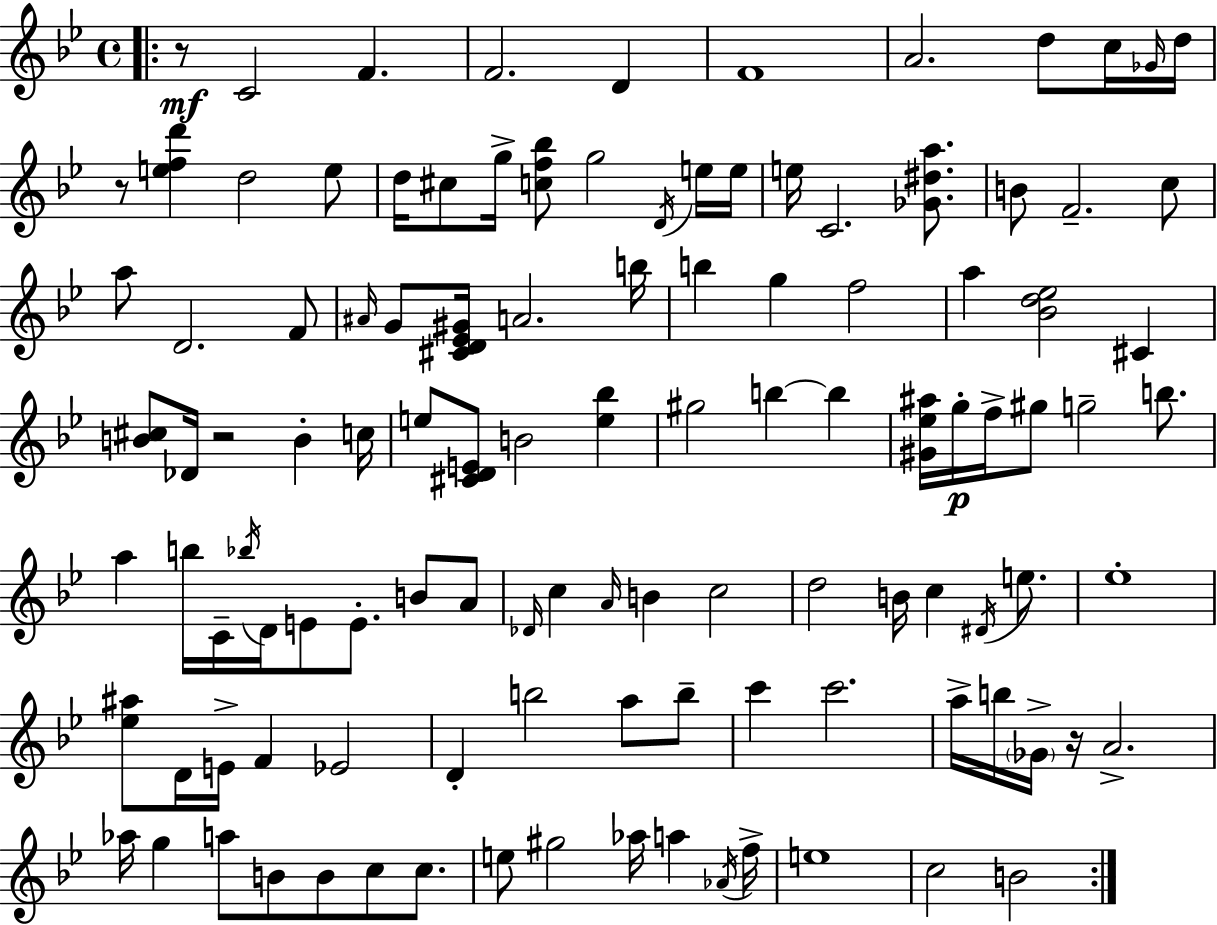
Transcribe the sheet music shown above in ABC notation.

X:1
T:
M:C
L:1/8
K:Bb
|: !mf!z C4 F3 | F6 D2 | F8 | A6 d c/2 {_G/2} d/2 |
z [=efd']2 d4 =e | d/2 ^c !accent!g/2 [=cfb] g4 {/D/2} =e/2 =e/2 | =e/2 C6 [_G^da]3/2 | =B !tenuto!F6 c |
a D6 F | {^A/2} G [^CDE^G]/2 =A6 =b/2 | =b2 g2 f4 | a2 [Bde]4 ^C2 |
[=B^c] _D/2 z4 .=B2 =c/2 | =e [^CD=E] =B4 [=e_b]2 | ^g4 =b2- =b2 | [^Ge^a]/2 !p!.=g/2 !accent!f/2 ^g !tenuto!=g4 =b3/2 |
a2 =b/2 !tenuto!C/2 {/_b/2} D/2 =E .=E3/2 =B A | {_D/2} c2 {A/2} =B2 c4 | d4 =B/2 c2 {/^D/2} =e3/2 | .e8 |
[e^a] D/2 !accent!=E/2 F2 _E4 | .D2 =b4 a !tenuto!=b | c'2 c'6 | !accent!a/2 =b/2 !accent!_G/2 z/2 !accent!A6 |
_a/2 g2 =a =B =B c c3/2 | =e ^g4 _a/2 =a2 {/_A/2} !accent!f/2 | =e8 | c4 =B4 :|